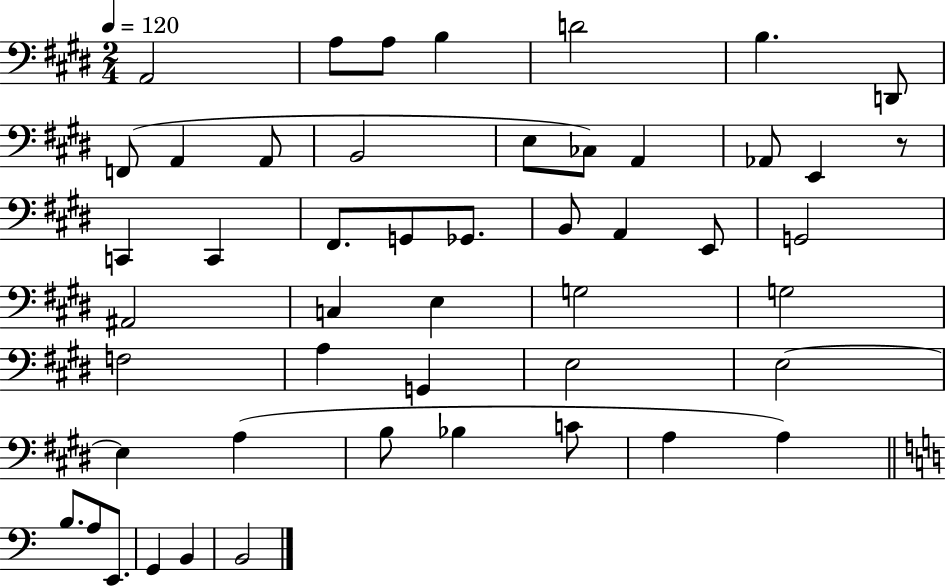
X:1
T:
M:2/4
L:1/8
Q:1/4=120
K:E clef=bass
A,,4 | A, A, B,2 | =D4 | B,3 =D,, |
(=F,, A,,2 A,, | B,,4 | E, _C,) A,,2 | _A,, E,,2 z |
=C,,2 =C,,2 | F,,3/2 =G,, _G,,3/2 | B,, A,,2 E,, | =G,,4 |
^A,,4 | =C,2 E,2 | =G,4 | =G,4 |
=F,4 | A,2 =G,,2 | E,4 | E,4- |
E,2 (A,2 | B, _B,2 =C | A,2 A,2) ||
K:Am clef=bass
B,3/2 A, E,,3/2 | G,,2 B,,2 | B,,4 |]